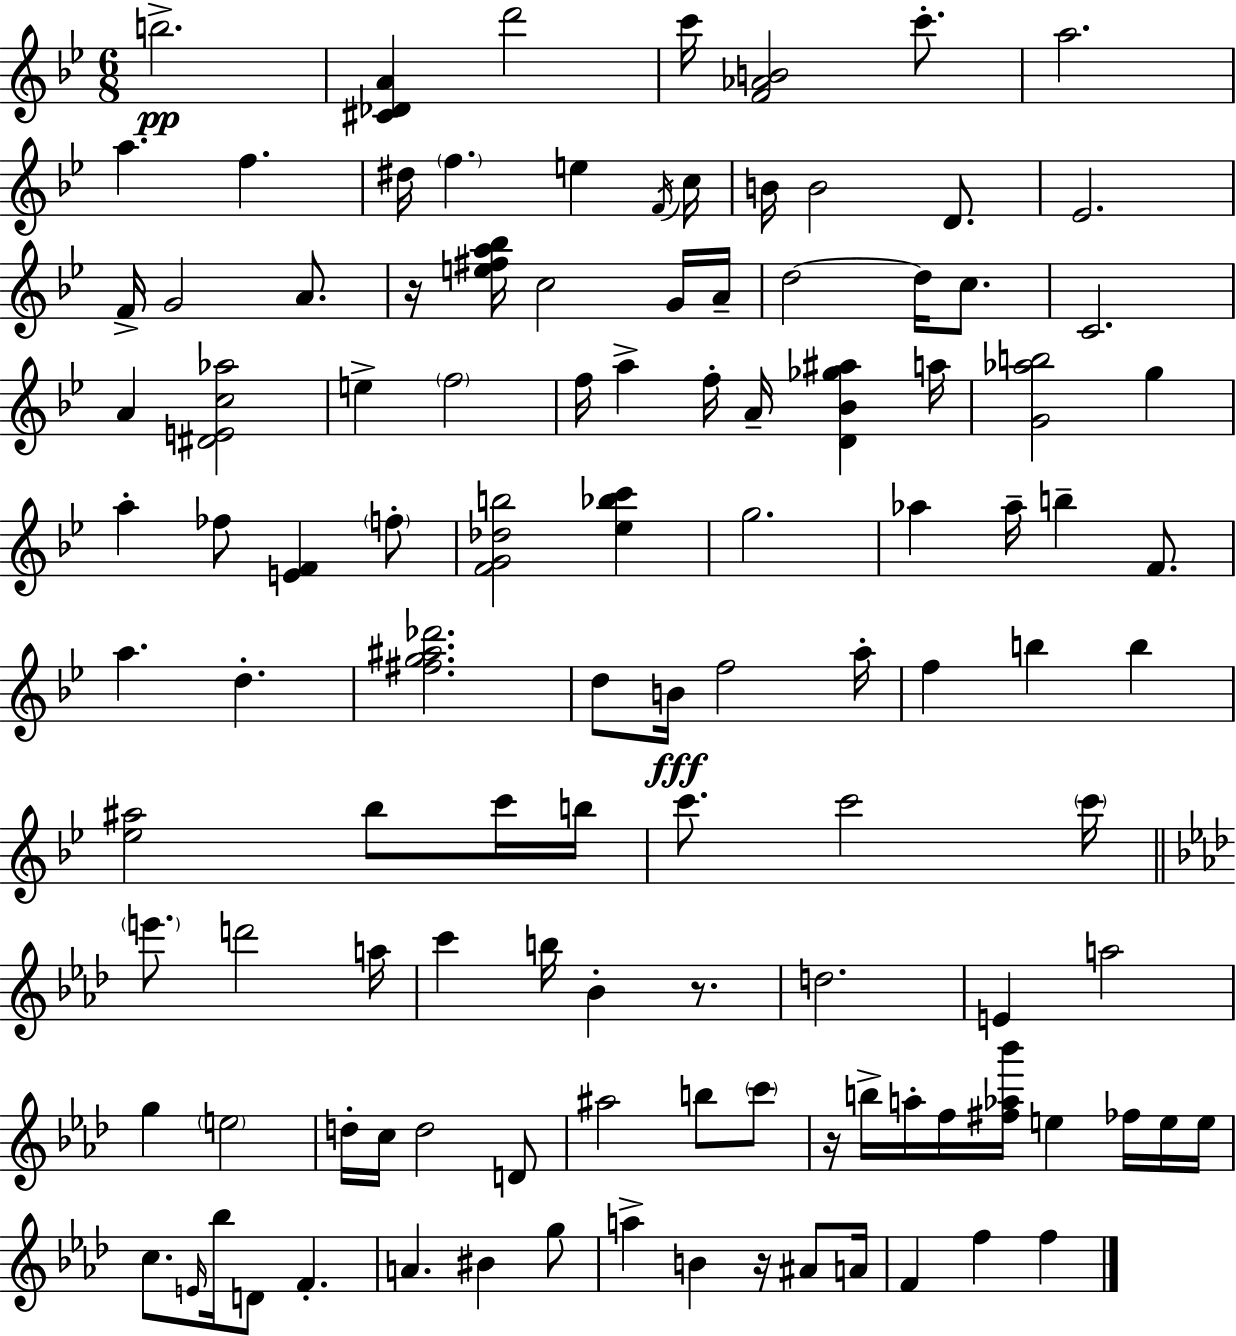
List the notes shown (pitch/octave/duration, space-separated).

B5/h. [C#4,Db4,A4]/q D6/h C6/s [F4,Ab4,B4]/h C6/e. A5/h. A5/q. F5/q. D#5/s F5/q. E5/q {F4/s} C5/s B4/s B4/h D4/e. Eb4/h. F4/s G4/h A4/e. R/s [E5,F#5,A5,Bb5]/s C5/h G4/s A4/s D5/h D5/s C5/e. C4/h. A4/q [D#4,E4,C5,Ab5]/h E5/q F5/h F5/s A5/q F5/s A4/s [D4,Bb4,Gb5,A#5]/q A5/s [G4,Ab5,B5]/h G5/q A5/q Fb5/e [E4,F4]/q F5/e [F4,G4,Db5,B5]/h [Eb5,Bb5,C6]/q G5/h. Ab5/q Ab5/s B5/q F4/e. A5/q. D5/q. [F#5,G5,A#5,Db6]/h. D5/e B4/s F5/h A5/s F5/q B5/q B5/q [Eb5,A#5]/h Bb5/e C6/s B5/s C6/e. C6/h C6/s E6/e. D6/h A5/s C6/q B5/s Bb4/q R/e. D5/h. E4/q A5/h G5/q E5/h D5/s C5/s D5/h D4/e A#5/h B5/e C6/e R/s B5/s A5/s F5/s [F#5,Ab5,Bb6]/s E5/q Fb5/s E5/s E5/s C5/e. {E4/s} Bb5/s D4/e F4/q. A4/q. B#4/q G5/e A5/q B4/q R/s A#4/e A4/s F4/q F5/q F5/q